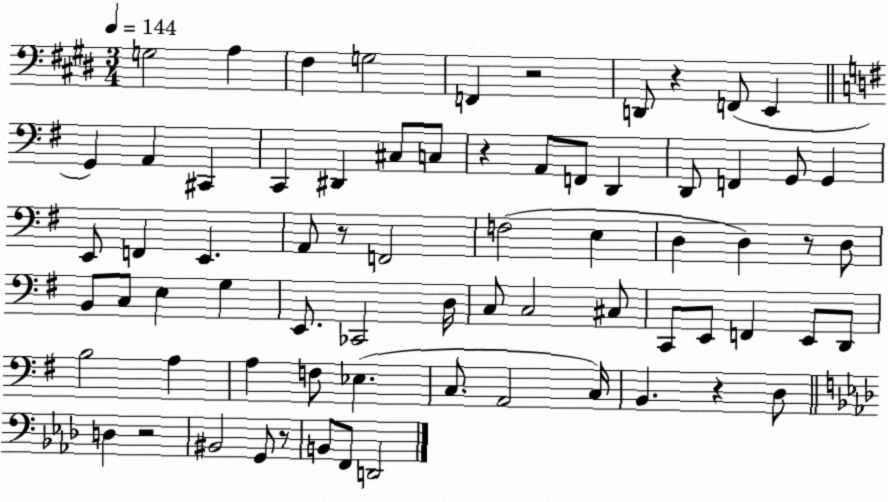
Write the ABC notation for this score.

X:1
T:
M:3/4
L:1/8
Q:1/4=144
K:E clef=bass
=G,4 A,2 | F,2 =G,4 | =F,,2 z4 | =D,, z2 (=F,, E,,2 ||
K:Em clef=bass
G,,2) A,,2 ^C,,2 | C,,2 ^D,,2 ^C, =C, | z2 A,, =F,, D,,2 | D,, =F,,2 G,, G,,2 |
E,, =F,,2 E,,3 | A,, z =F,,4 | (=F,4 E,2 | D,2 D,2) z D, |
B,, C, E,2 G,2 | E,,3/2 _C,,4 D,/2 | C, C,4 ^C, | C,, E,, =F,,2 E,, D,, |
B,4 A,2 | A,2 =F, (_E,3 | C,3/2 A,,4 C,/2) | B,,3 z2 D, ||
K:Fm clef=bass
=D,2 z4 | ^B,,4 G,, z | =B,, F,, =D,,4 |]